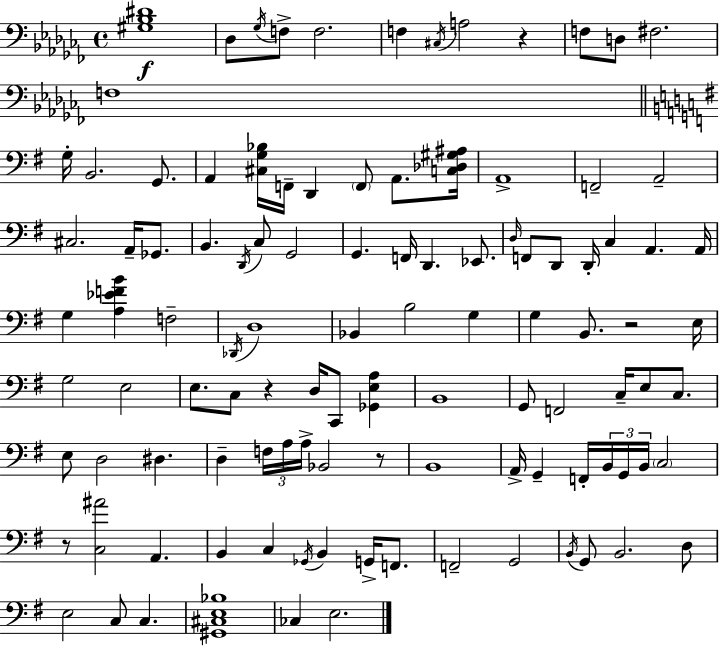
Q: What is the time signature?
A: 4/4